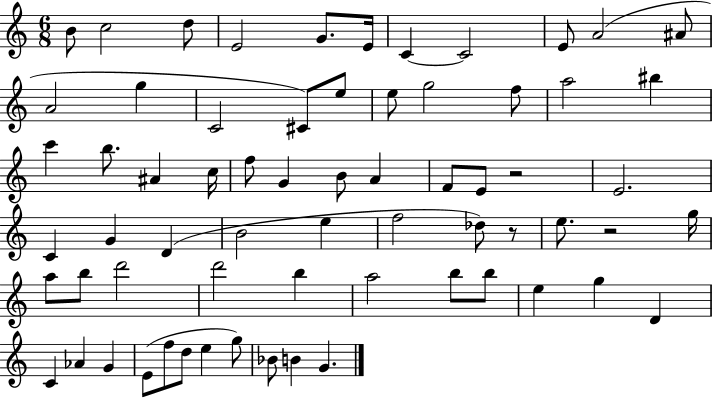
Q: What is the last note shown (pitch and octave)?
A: G4